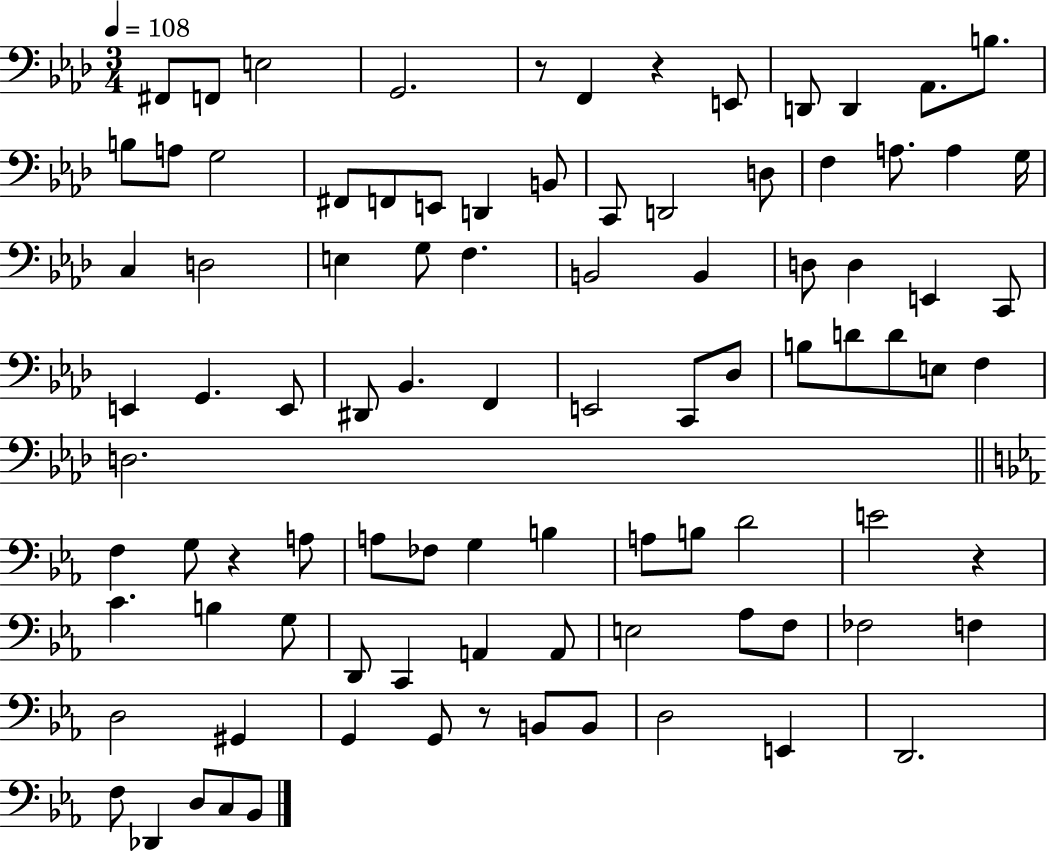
X:1
T:
M:3/4
L:1/8
Q:1/4=108
K:Ab clef=bass
^F,, =F,, =E,4 | G,,6 | z F,,2 z2 =E,, | =D,, =D,,2 A,,3/2 =B,3/2 |
=B, =A, G,4 | ^F,, =F,, =E,, =D,,2 =B,, | C,, =D,,4 =D, | F,2 =A,3/2 =A,2 G,/2 |
C,2 =D,4 | =E,2 G, F,3 | =B,,4 =B,,2 | =D, =D,2 =E,,2 C,, |
=E,,2 G,,3 =E,, | ^D,, B,,3 F,,2 | =E,,4 C,, D, | =B, =D =D =E, F,2 |
=D,6 ||
K:Eb clef=bass
F,2 G, z2 =A, | =A, _F, G,2 =B,2 | =A, =B, D4 | =E4 z2 |
C3 =B,2 G, | D,, C,,2 =A,,2 =A,, | =E,4 A, F, | _F,4 =F,2 |
D,4 ^G,,2 | G,,2 G,, z =B,, =B,, | D,4 =E,,2 | D,,6 |
F, _D,,2 =D, C, B,, |]